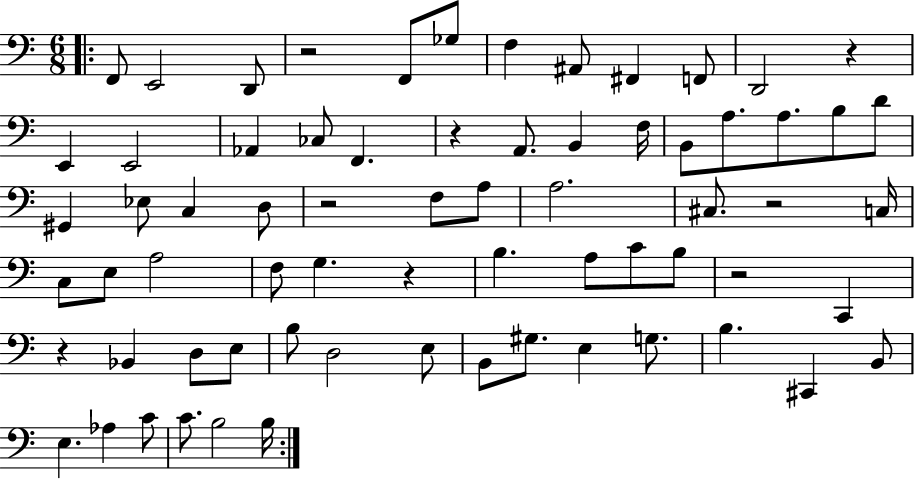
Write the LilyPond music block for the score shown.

{
  \clef bass
  \numericTimeSignature
  \time 6/8
  \key c \major
  \repeat volta 2 { \bar ".|:" f,8 e,2 d,8 | r2 f,8 ges8 | f4 ais,8 fis,4 f,8 | d,2 r4 | \break e,4 e,2 | aes,4 ces8 f,4. | r4 a,8. b,4 f16 | b,8 a8. a8. b8 d'8 | \break gis,4 ees8 c4 d8 | r2 f8 a8 | a2. | cis8. r2 c16 | \break c8 e8 a2 | f8 g4. r4 | b4. a8 c'8 b8 | r2 c,4 | \break r4 bes,4 d8 e8 | b8 d2 e8 | b,8 gis8. e4 g8. | b4. cis,4 b,8 | \break e4. aes4 c'8 | c'8. b2 b16 | }
}